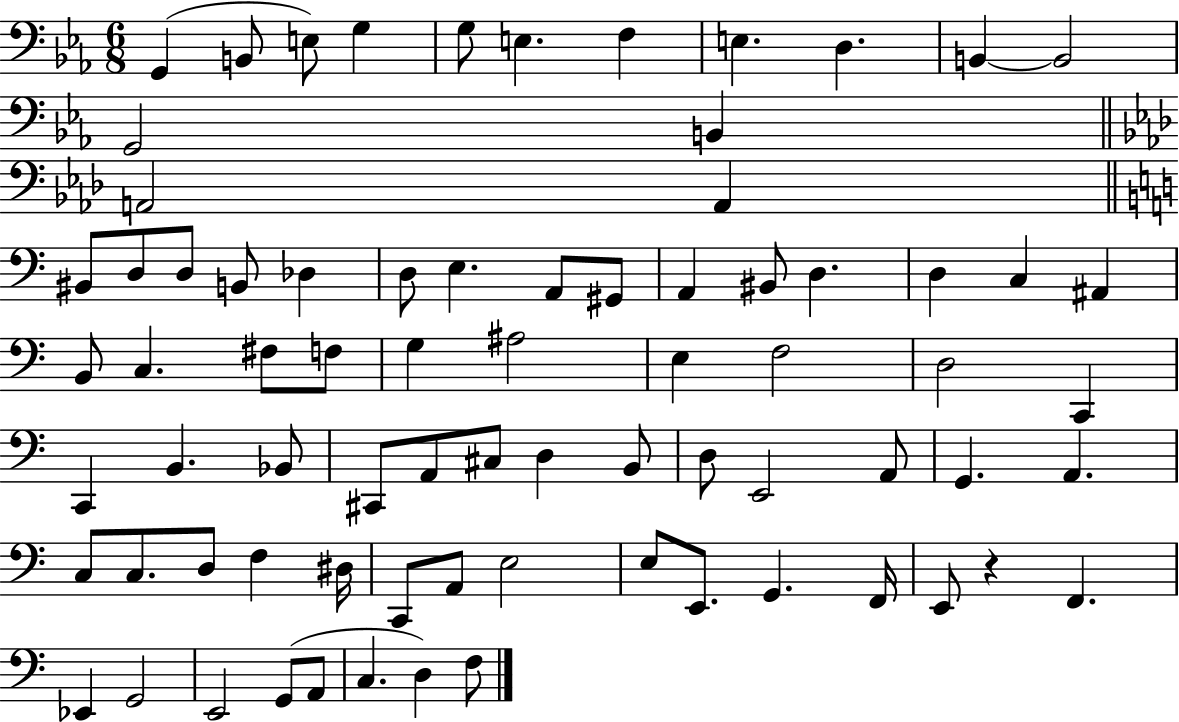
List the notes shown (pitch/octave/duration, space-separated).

G2/q B2/e E3/e G3/q G3/e E3/q. F3/q E3/q. D3/q. B2/q B2/h G2/h B2/q A2/h A2/q B#2/e D3/e D3/e B2/e Db3/q D3/e E3/q. A2/e G#2/e A2/q B#2/e D3/q. D3/q C3/q A#2/q B2/e C3/q. F#3/e F3/e G3/q A#3/h E3/q F3/h D3/h C2/q C2/q B2/q. Bb2/e C#2/e A2/e C#3/e D3/q B2/e D3/e E2/h A2/e G2/q. A2/q. C3/e C3/e. D3/e F3/q D#3/s C2/e A2/e E3/h E3/e E2/e. G2/q. F2/s E2/e R/q F2/q. Eb2/q G2/h E2/h G2/e A2/e C3/q. D3/q F3/e